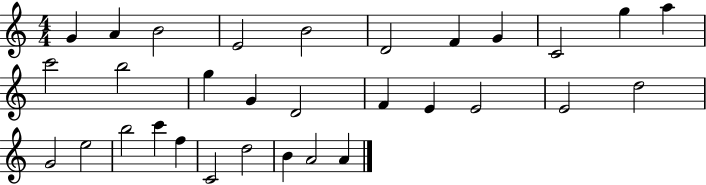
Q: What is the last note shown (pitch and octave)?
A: A4